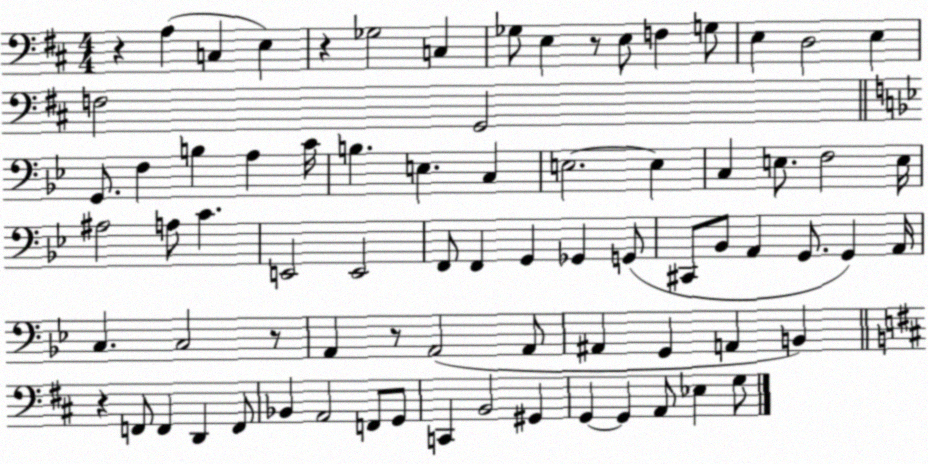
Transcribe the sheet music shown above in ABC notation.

X:1
T:
M:4/4
L:1/8
K:D clef=bass
z2 (A,2 =C,2 E,2) | z2 _G,4 =C,2 | _G, E,2 z E, =F,2 =G, | E,2 D,4 E,2 |
=F,4 G,,4 ||
K:Bb clef=bass
G,,3/2 F,2 =B,2 A,2 C/2 | =B,3 =E,3 C,2 | =E,6- =E,2 | C,2 =E,3/2 F,4 =E,/2 |
^A,4 =A, C3 | =E,,4 =E,,4 | F,, F,,2 G,,2 _G,,2 (=G,, | ^C,, B,, A,,2 G,,3/2 G,,2) A,,/2 |
C,3 C,4 z | A,,2 z (A,,4 A,, | ^A,,2 G,,2 =A,,2 =B,,2) ||
K:D clef=bass
z2 =F,, =F,,2 D,,2 =F,, | _B,,2 A,,4 =F,, G,, | =C,,2 B,,4 ^G,,2 | G,,2- G,,2 A,, _E,2 G, |]